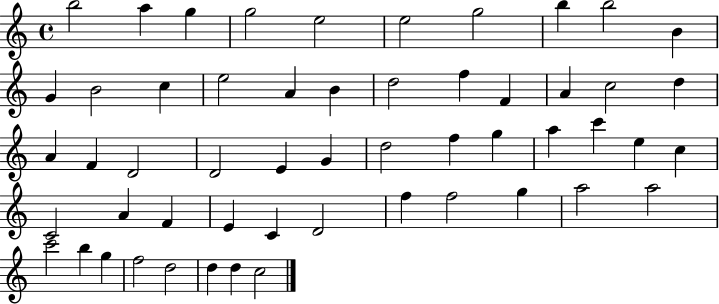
X:1
T:
M:C
L:1/8
K:C
b4 a2 g2 | g4 e4 | e4 g4 | b2 b4 B2 |
G2 B4 c2 | e4 A2 B2 | d4 f2 F2 | A2 c4 d2 |
A2 F2 D4 | D4 E2 G2 | d4 f2 g2 | a2 c'2 e2 c2 |
C4 A2 F2 | E2 C2 D4 | f2 f4 g2 | a4 a4 |
c'4 b2 g2 | f4 d4 | d2 d2 c4 |]